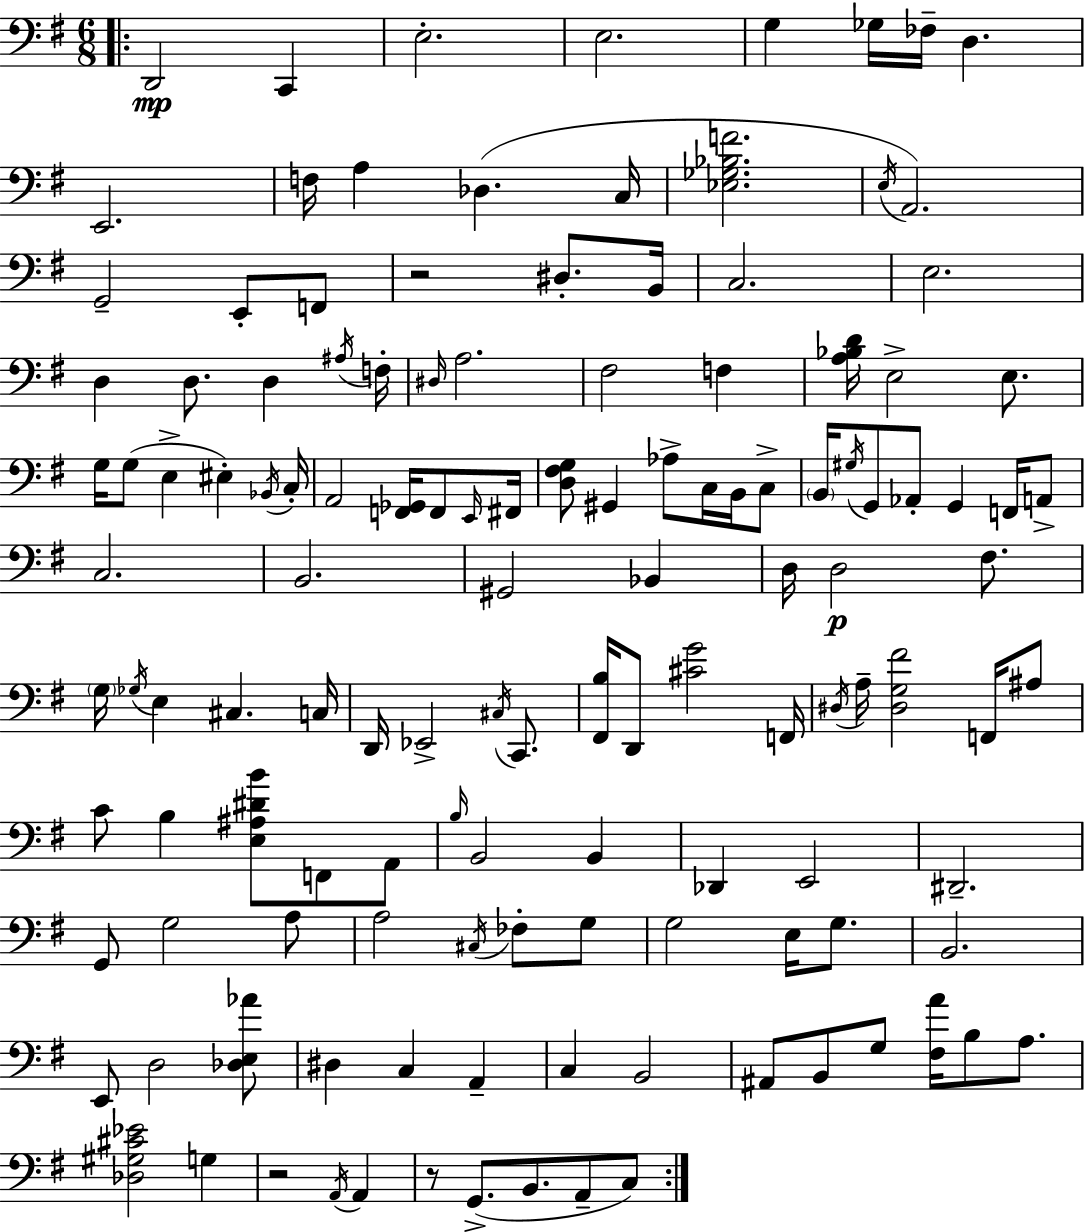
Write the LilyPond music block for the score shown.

{
  \clef bass
  \numericTimeSignature
  \time 6/8
  \key g \major
  \repeat volta 2 { \bar ".|:" d,2\mp c,4 | e2.-. | e2. | g4 ges16 fes16-- d4. | \break e,2. | f16 a4 des4.( c16 | <ees ges bes f'>2. | \acciaccatura { e16 } a,2.) | \break g,2-- e,8-. f,8 | r2 dis8.-. b,16 | c2. | e2. | \break d4 d8. d4 \acciaccatura { ais16 } f16-. | \grace { dis16 } a2. | fis2 f4 | <a bes d'>16 e2-> e8. | \break g16 g8( e4-> eis4-.) \acciaccatura { bes,16 } c16-. | a,2 <f, ges,>16 f,8 \grace { e,16 } fis,16 | <d fis g>8 gis,4 aes8-> c16 b,16 c8-> | \parenthesize b,16 \acciaccatura { gis16 } g,8 aes,8-. g,4 f,16 a,8-> | \break c2. | b,2. | gis,2 bes,4 | d16 d2\p fis8. | \break \parenthesize g16 \acciaccatura { ges16 } e4 cis4. c16 | d,16 ees,2-> \acciaccatura { cis16 } c,8. | <fis, b>16 d,8 <cis' g'>2 f,16 | \acciaccatura { dis16 } a16-- <dis g fis'>2 f,16 ais8 | \break c'8 b4 <e ais dis' b'>8 f,8 a,8 | \grace { b16 } b,2 b,4 | des,4 e,2 | dis,2.-- | \break g,8 g2 a8 | a2 \acciaccatura { cis16 } fes8-. g8 | g2 e16 g8. | b,2. | \break e,8 d2 <des e aes'>8 | dis4 c4 a,4-- | c4 b,2 | ais,8 b,8 g8 <fis a'>16 b8 a8. | \break <des gis cis' ees'>2 g4 | r2 \acciaccatura { a,16 } a,4 | r8 g,8.->( b,8. a,8-- c8) | }
}